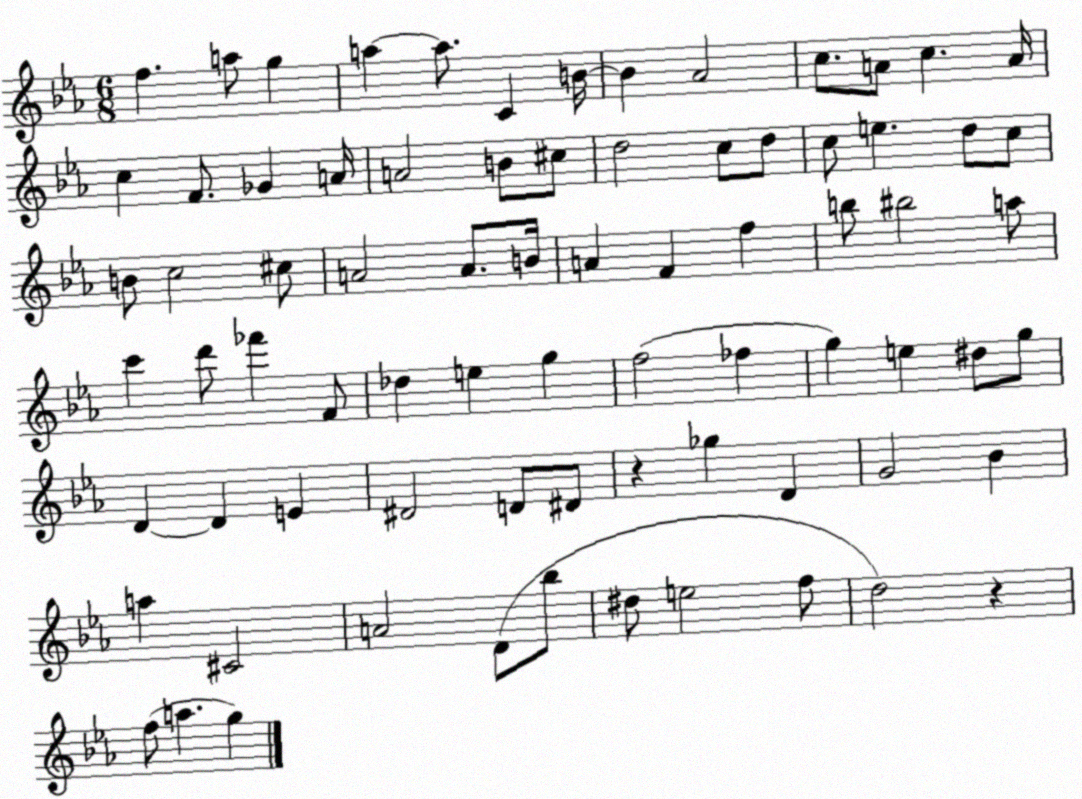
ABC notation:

X:1
T:
M:6/8
L:1/8
K:Eb
f3 =a g2 | =a2- =a3/2 C2 =B/2- | =B2 A4 | c3/2 =A c3 =A/2 |
c2 F3/2 _G2 =A/2 | =A4 =B ^c | d4 c d | c =e3 d c |
=B c4 ^c | =A4 =A3/2 =B/2 | =A2 F2 f2 | =b ^b4 =a |
c'2 d' _f'2 =F | _d2 =e2 g2 | (f4 _f2 | g2) =e2 ^d g |
D2- D2 =E2 | ^D4 =D ^D | z2 _g2 D2 | G4 B2 |
=a2 ^C4 | =A4 (D b | ^d =e4 f | d4) z2 |
(f =a3 g2) |]